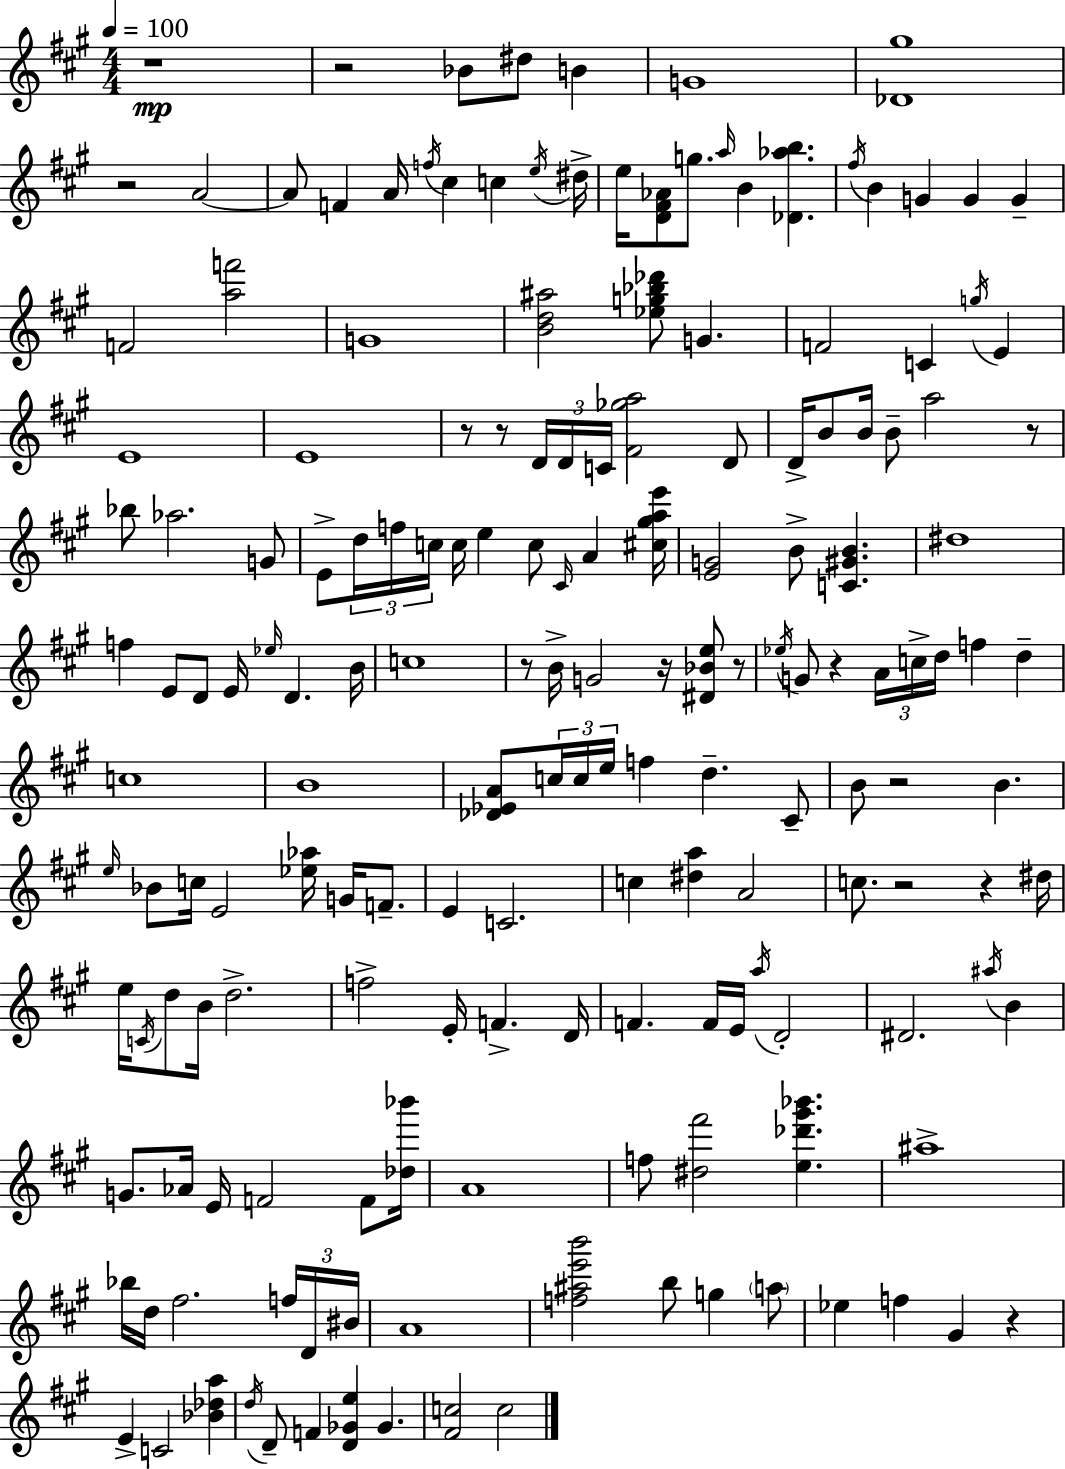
R/w R/h Bb4/e D#5/e B4/q G4/w [Db4,G#5]/w R/h A4/h A4/e F4/q A4/s {F5/s} C#5/q C5/q {E5/s} D#5/s E5/s [D4,F#4,Ab4]/e G5/e. {A5/s} B4/q [Db4,Ab5,B5]/q. {F#5/s} B4/q G4/q G4/q G4/q F4/h [A5,F6]/h G4/w [B4,D5,A#5]/h [Eb5,G5,Bb5,Db6]/e G4/q. F4/h C4/q {G5/s} E4/q E4/w E4/w R/e R/e 3(D4/s D4/s C4/s) [F#4,Gb5,A5]/h D4/e D4/s B4/e B4/s B4/e A5/h R/e Bb5/e Ab5/h. G4/e E4/e 3(D5/s F5/s C5/s) C5/s E5/q C5/e {C#4/s} A4/q [C#5,G#5,A5,E6]/s [E4,G4]/h B4/e [C4,G#4,B4]/q. D#5/w F5/q E4/e D4/e E4/s {Eb5/s} D4/q. B4/s C5/w R/e B4/s G4/h R/s [D#4,Bb4,E5]/e R/e {Eb5/s} G4/e R/q 3(A4/s C5/s D5/s) F5/q D5/q C5/w B4/w [Db4,Eb4,A4]/e 3(C5/s C5/s E5/s) F5/q D5/q. C#4/e B4/e R/h B4/q. {E5/s} Bb4/e C5/s E4/h [Eb5,Ab5]/s G4/s F4/e. E4/q C4/h. C5/q [D#5,A5]/q A4/h C5/e. R/h R/q D#5/s E5/s {C4/s} D5/e B4/s D5/h. F5/h E4/s F4/q. D4/s F4/q. F4/s E4/s {A5/s} D4/h D#4/h. {A#5/s} B4/q G4/e. Ab4/s E4/s F4/h F4/e [Db5,Bb6]/s A4/w F5/e [D#5,F#6]/h [E5,Db6,G#6,Bb6]/q. A#5/w Bb5/s D5/s F#5/h. 3(F5/s D4/s B#4/s) A4/w [F5,A#5,E6,B6]/h B5/e G5/q A5/e Eb5/q F5/q G#4/q R/q E4/q C4/h [Bb4,Db5,A5]/q {D5/s} D4/e F4/q [D4,Gb4,E5]/q Gb4/q. [F#4,C5]/h C5/h